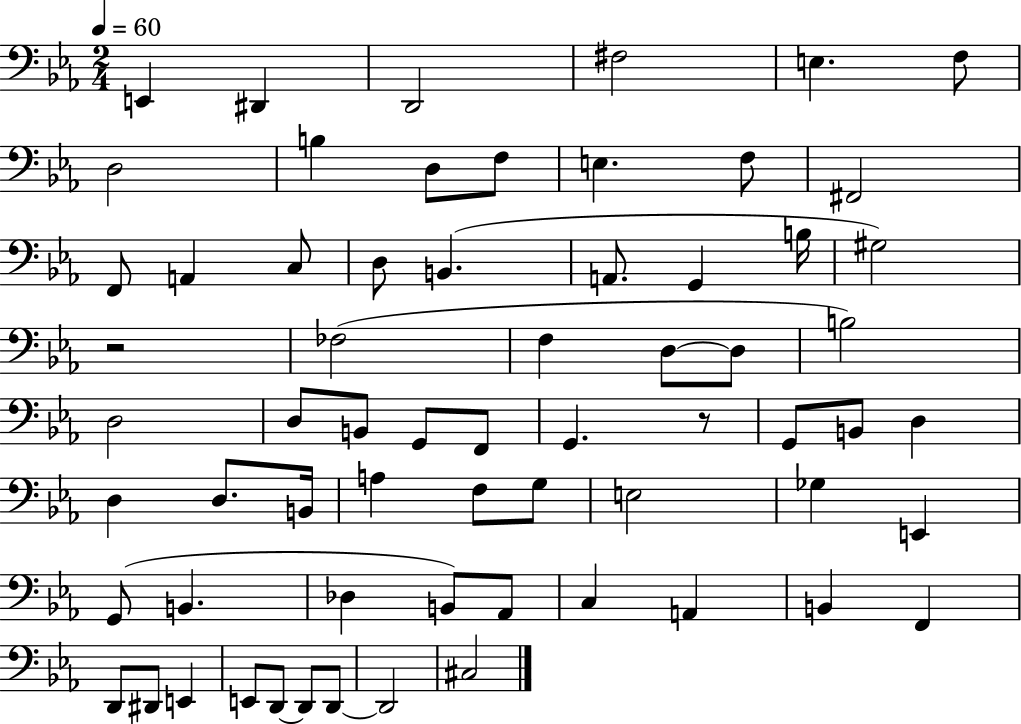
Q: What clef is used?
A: bass